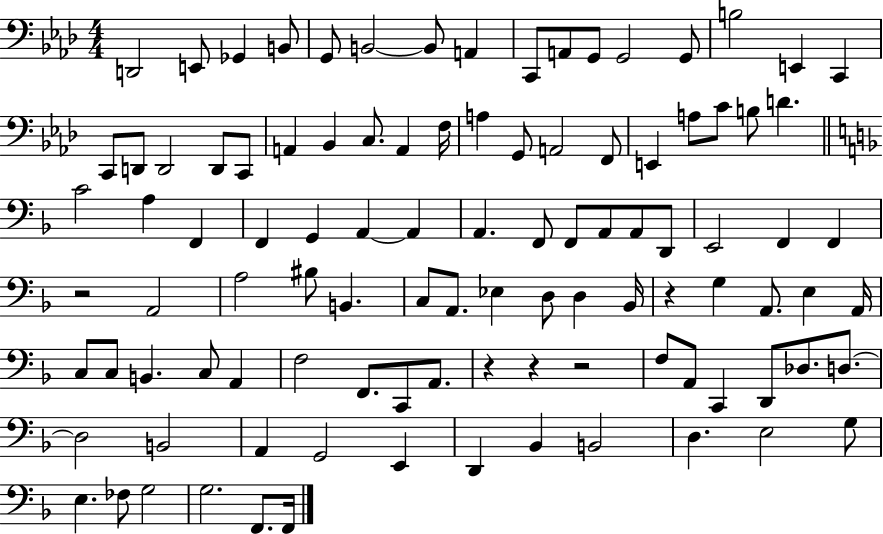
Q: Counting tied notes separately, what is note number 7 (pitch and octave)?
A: B2